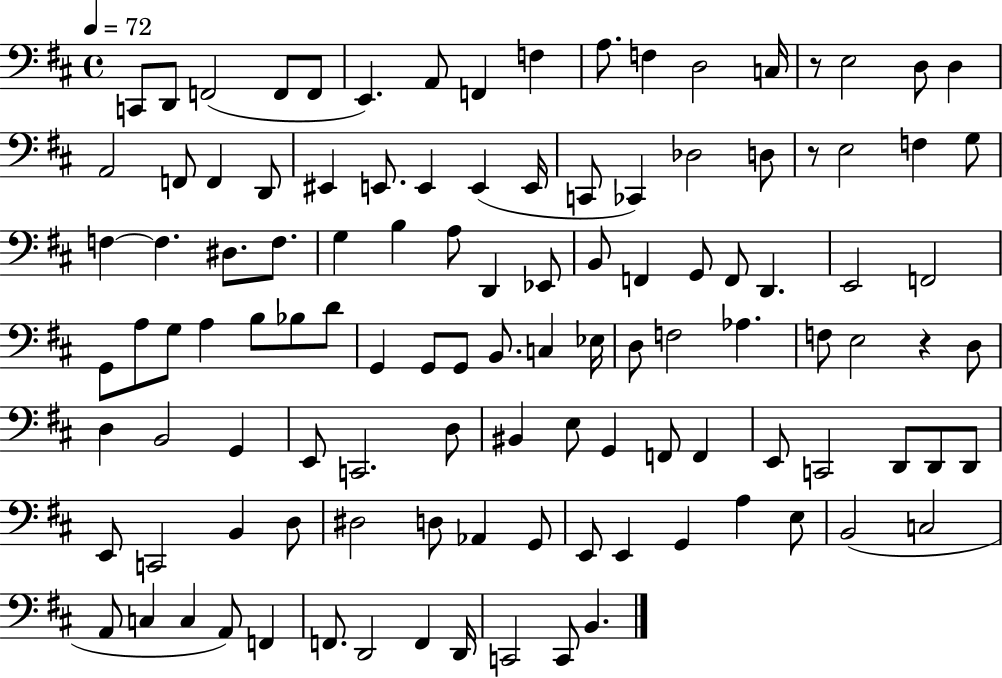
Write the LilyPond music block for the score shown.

{
  \clef bass
  \time 4/4
  \defaultTimeSignature
  \key d \major
  \tempo 4 = 72
  c,8 d,8 f,2( f,8 f,8 | e,4.) a,8 f,4 f4 | a8. f4 d2 c16 | r8 e2 d8 d4 | \break a,2 f,8 f,4 d,8 | eis,4 e,8. e,4 e,4( e,16 | c,8 ces,4) des2 d8 | r8 e2 f4 g8 | \break f4~ f4. dis8. f8. | g4 b4 a8 d,4 ees,8 | b,8 f,4 g,8 f,8 d,4. | e,2 f,2 | \break g,8 a8 g8 a4 b8 bes8 d'8 | g,4 g,8 g,8 b,8. c4 ees16 | d8 f2 aes4. | f8 e2 r4 d8 | \break d4 b,2 g,4 | e,8 c,2. d8 | bis,4 e8 g,4 f,8 f,4 | e,8 c,2 d,8 d,8 d,8 | \break e,8 c,2 b,4 d8 | dis2 d8 aes,4 g,8 | e,8 e,4 g,4 a4 e8 | b,2( c2 | \break a,8 c4 c4 a,8) f,4 | f,8. d,2 f,4 d,16 | c,2 c,8 b,4. | \bar "|."
}